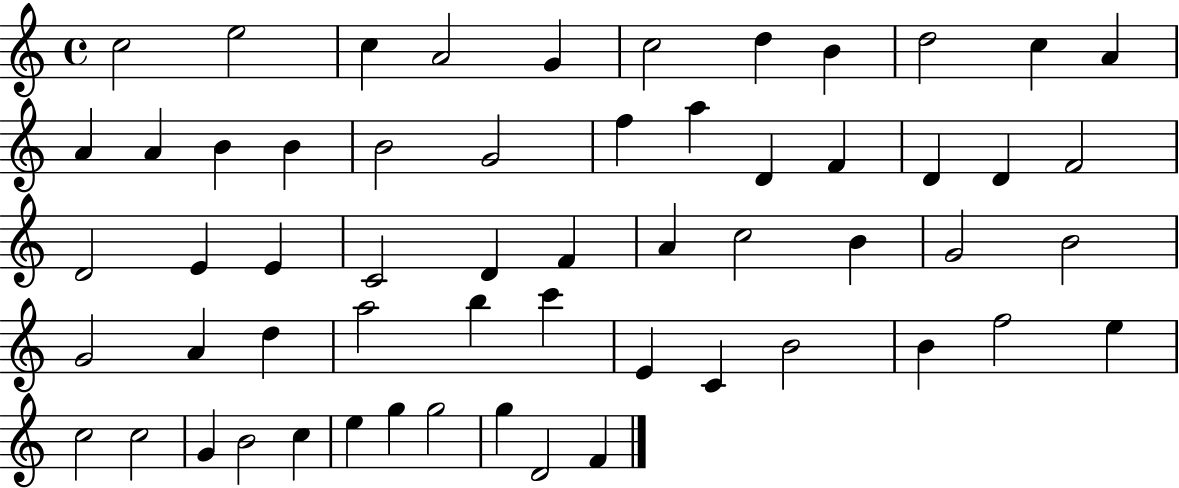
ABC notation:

X:1
T:
M:C
L:1/8
K:C
c4 e4 | c2 A4 G2 | c4 d2 B2 | d4 c2 A2 |
A2 A2 B2 B2 | B4 G4 | f2 a2 D2 F2 | D2 D2 F4 |
D4 E2 E2 | C4 D2 F2 | A2 c4 B2 | G4 B4 |
G4 A2 d2 | a4 b2 c'2 | E2 C2 B4 | B2 f4 e2 |
c4 c4 | G2 B4 c2 | e2 g2 g4 | g2 D4 F2 |]